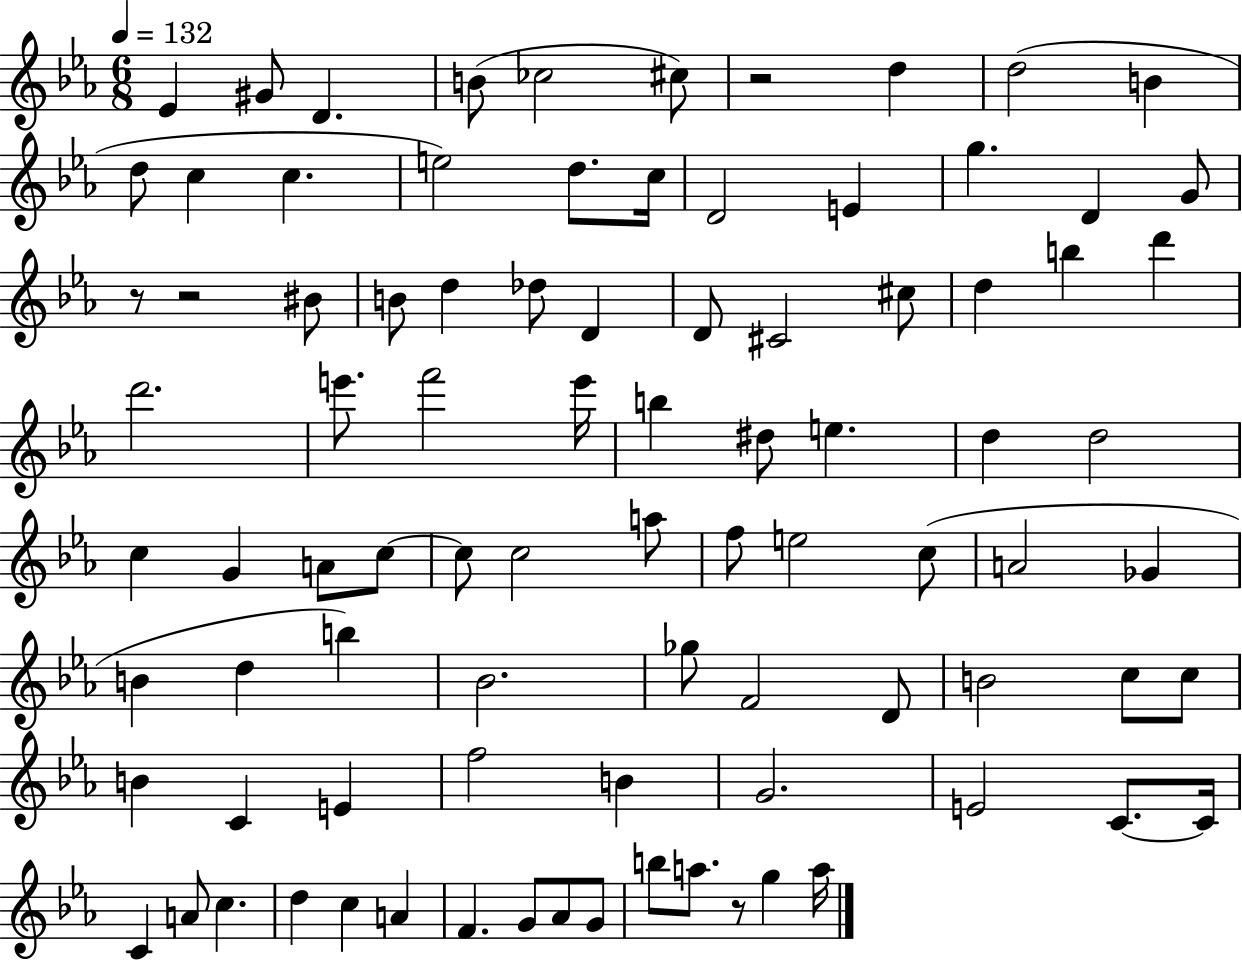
{
  \clef treble
  \numericTimeSignature
  \time 6/8
  \key ees \major
  \tempo 4 = 132
  ees'4 gis'8 d'4. | b'8( ces''2 cis''8) | r2 d''4 | d''2( b'4 | \break d''8 c''4 c''4. | e''2) d''8. c''16 | d'2 e'4 | g''4. d'4 g'8 | \break r8 r2 bis'8 | b'8 d''4 des''8 d'4 | d'8 cis'2 cis''8 | d''4 b''4 d'''4 | \break d'''2. | e'''8. f'''2 e'''16 | b''4 dis''8 e''4. | d''4 d''2 | \break c''4 g'4 a'8 c''8~ | c''8 c''2 a''8 | f''8 e''2 c''8( | a'2 ges'4 | \break b'4 d''4 b''4) | bes'2. | ges''8 f'2 d'8 | b'2 c''8 c''8 | \break b'4 c'4 e'4 | f''2 b'4 | g'2. | e'2 c'8.~ c'16 | \break c'4 a'8 c''4. | d''4 c''4 a'4 | f'4. g'8 aes'8 g'8 | b''8 a''8. r8 g''4 a''16 | \break \bar "|."
}